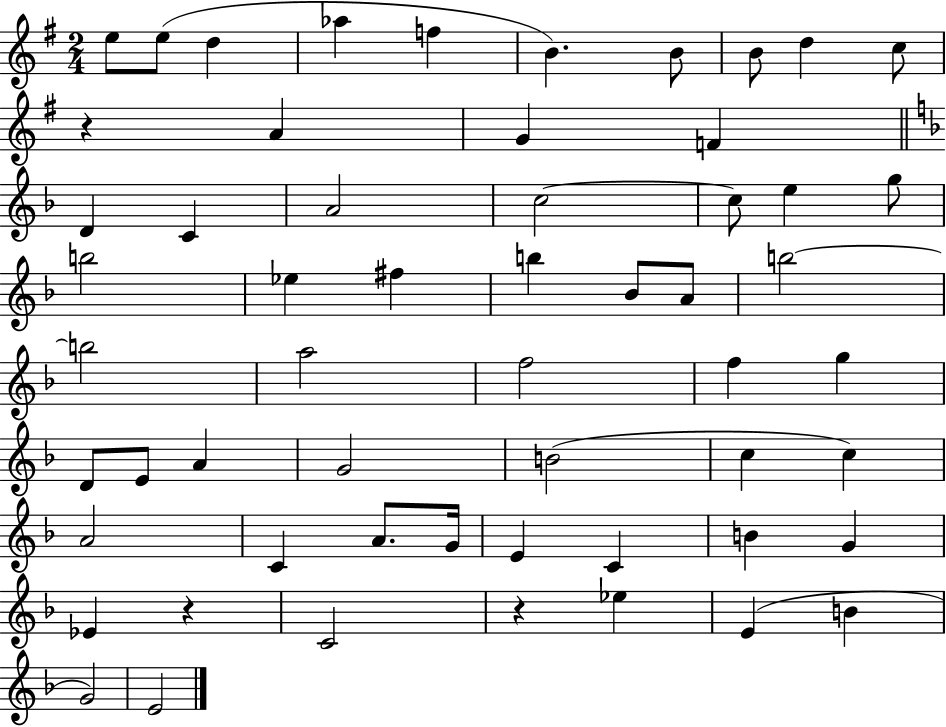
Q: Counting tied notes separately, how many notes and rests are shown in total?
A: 57